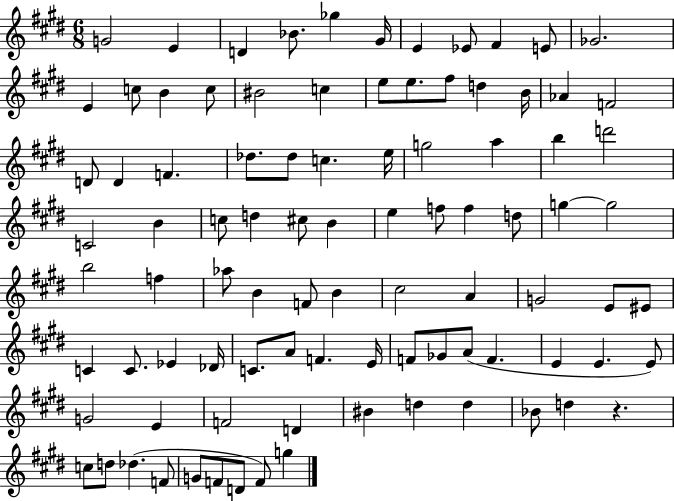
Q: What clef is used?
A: treble